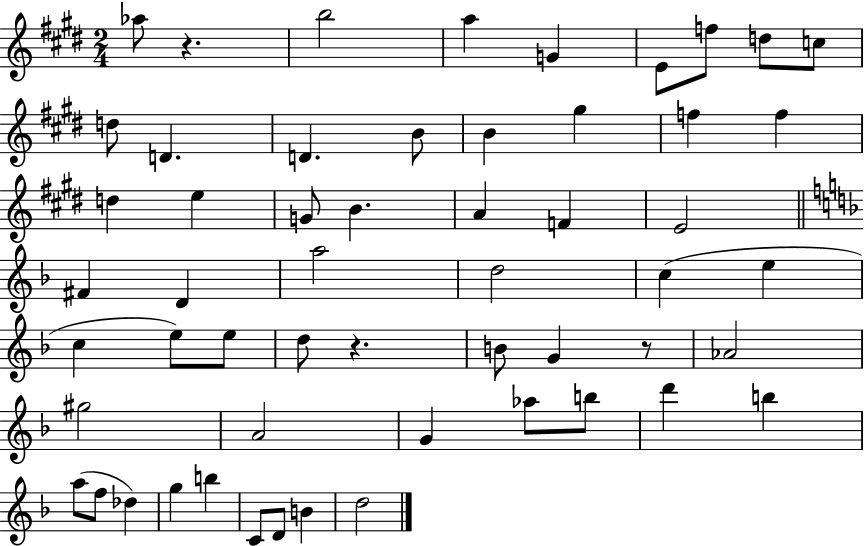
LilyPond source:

{
  \clef treble
  \numericTimeSignature
  \time 2/4
  \key e \major
  aes''8 r4. | b''2 | a''4 g'4 | e'8 f''8 d''8 c''8 | \break d''8 d'4. | d'4. b'8 | b'4 gis''4 | f''4 f''4 | \break d''4 e''4 | g'8 b'4. | a'4 f'4 | e'2 | \break \bar "||" \break \key d \minor fis'4 d'4 | a''2 | d''2 | c''4( e''4 | \break c''4 e''8) e''8 | d''8 r4. | b'8 g'4 r8 | aes'2 | \break gis''2 | a'2 | g'4 aes''8 b''8 | d'''4 b''4 | \break a''8( f''8 des''4) | g''4 b''4 | c'8 d'8 b'4 | d''2 | \break \bar "|."
}